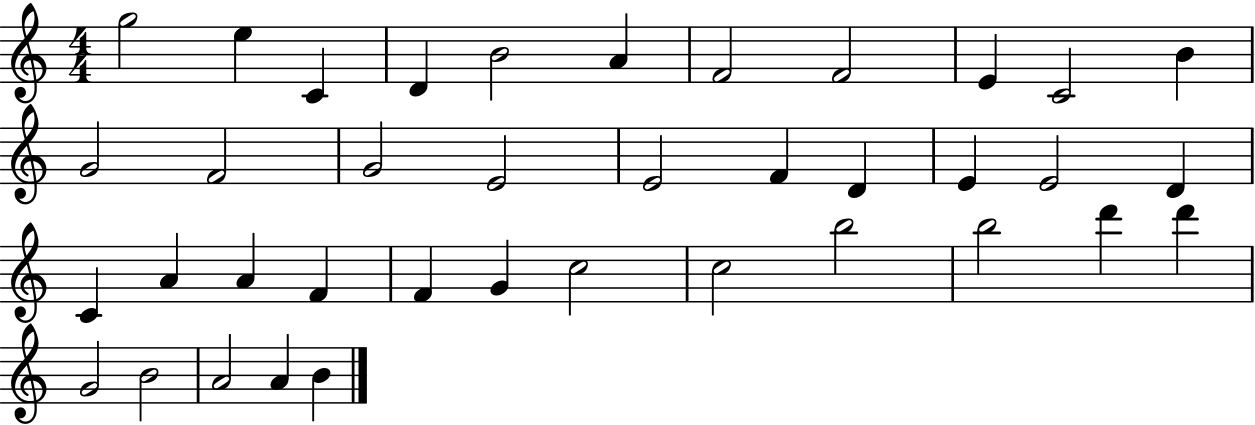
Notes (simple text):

G5/h E5/q C4/q D4/q B4/h A4/q F4/h F4/h E4/q C4/h B4/q G4/h F4/h G4/h E4/h E4/h F4/q D4/q E4/q E4/h D4/q C4/q A4/q A4/q F4/q F4/q G4/q C5/h C5/h B5/h B5/h D6/q D6/q G4/h B4/h A4/h A4/q B4/q